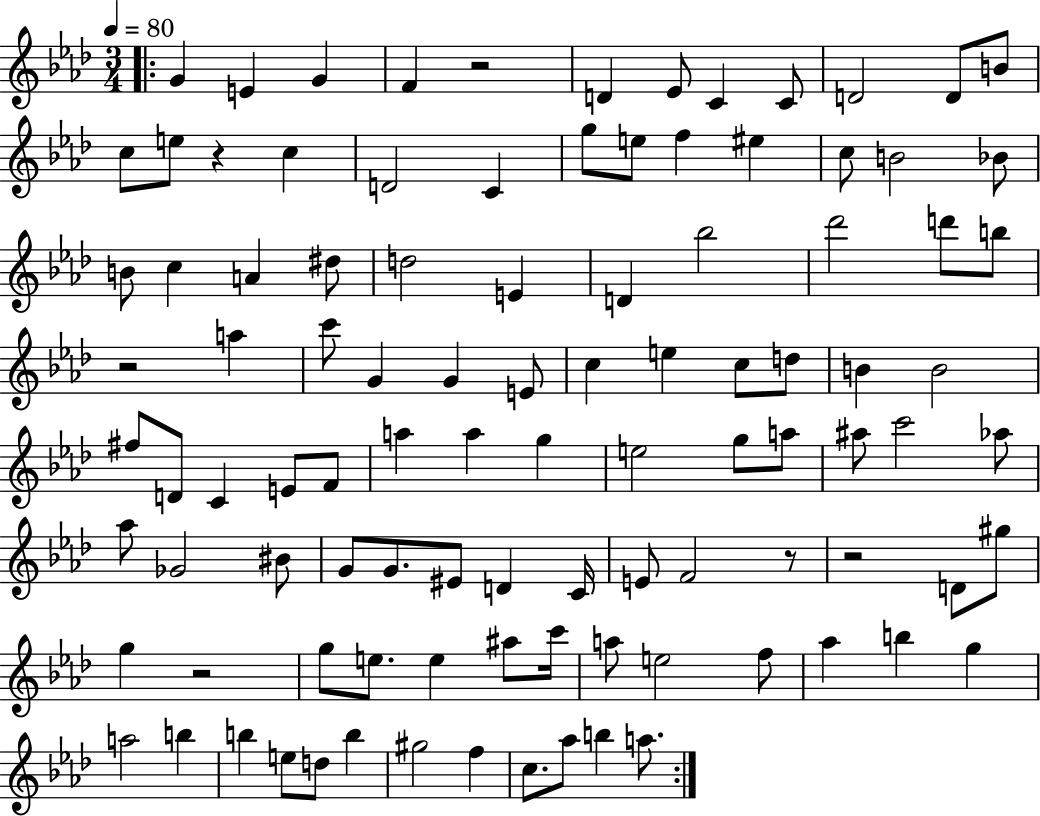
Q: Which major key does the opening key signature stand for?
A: Ab major